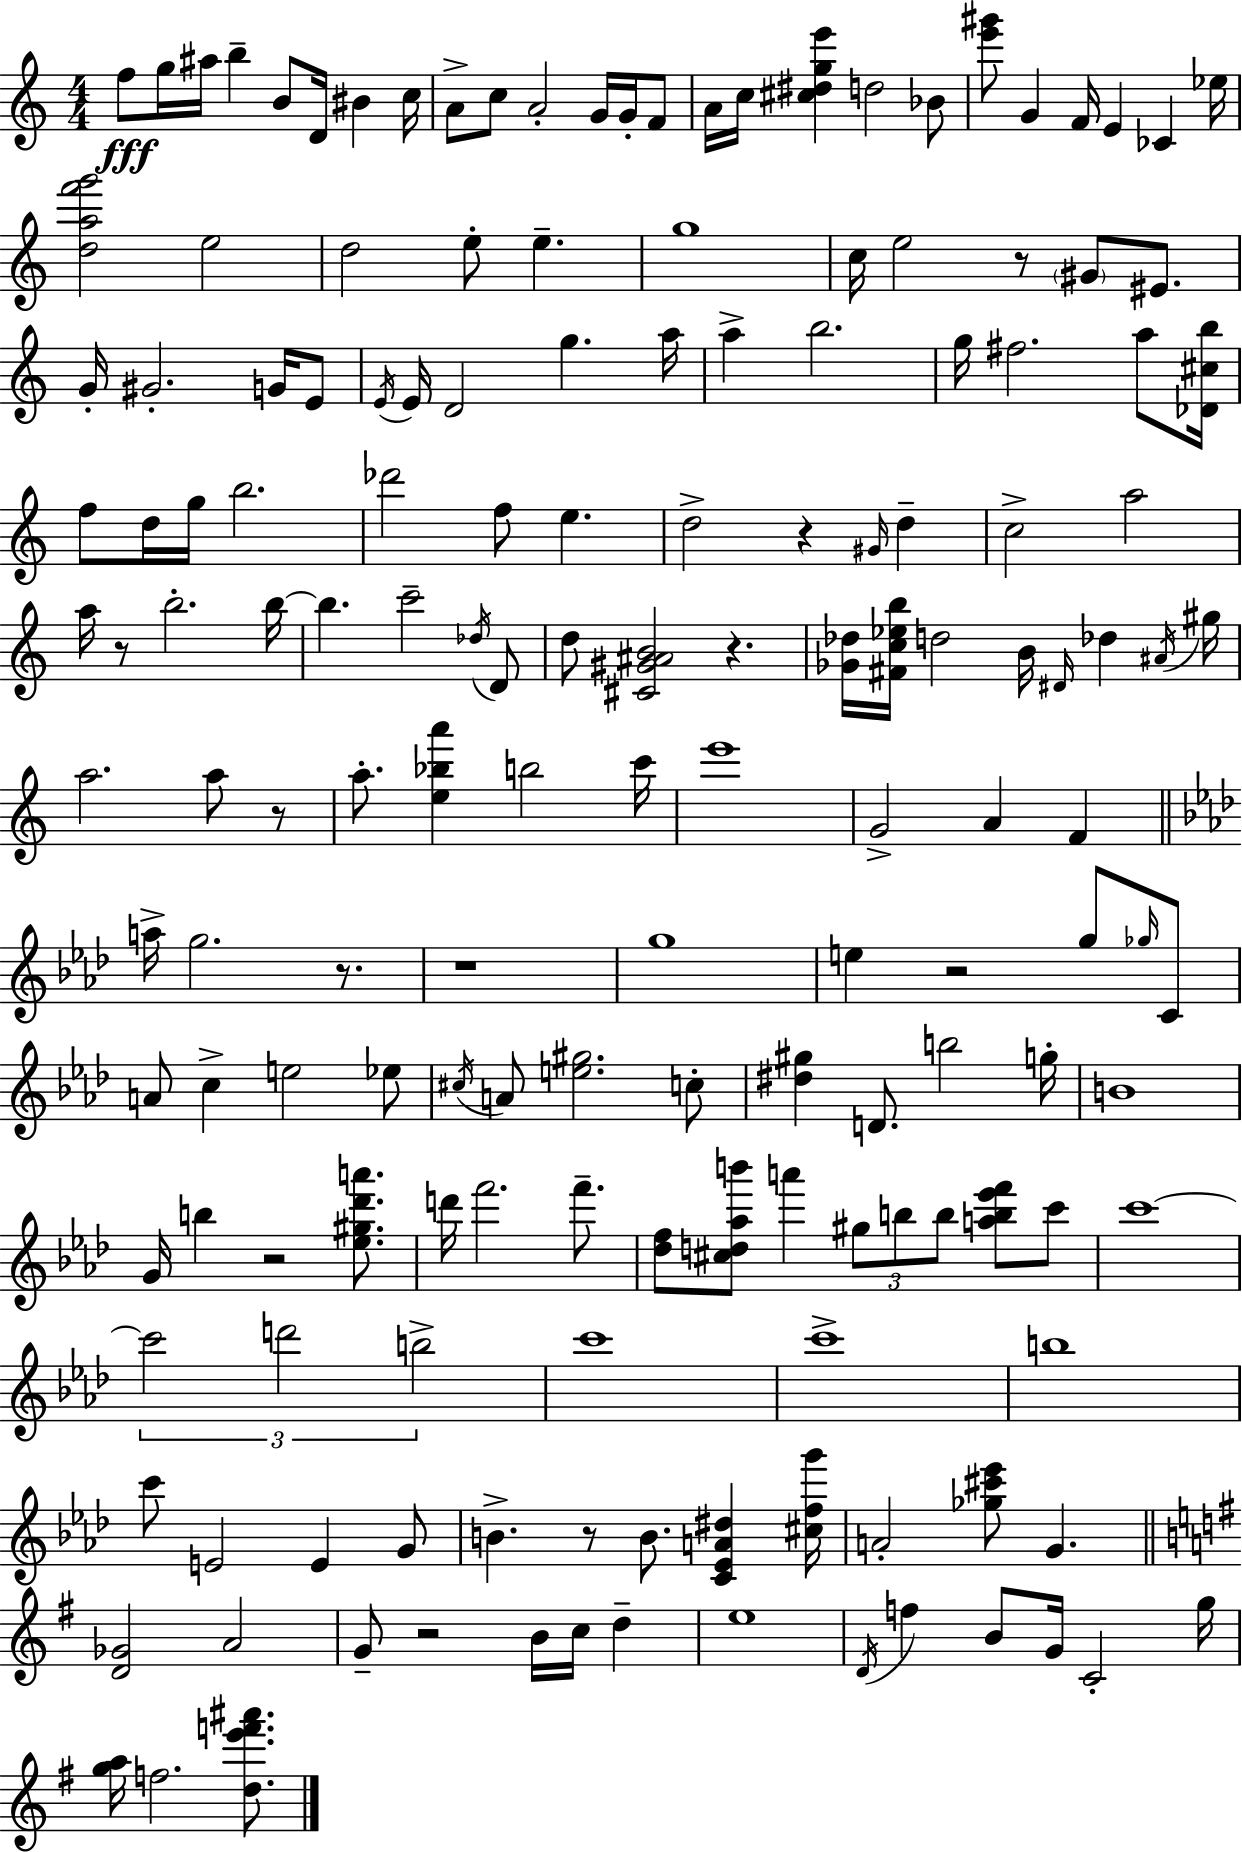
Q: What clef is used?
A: treble